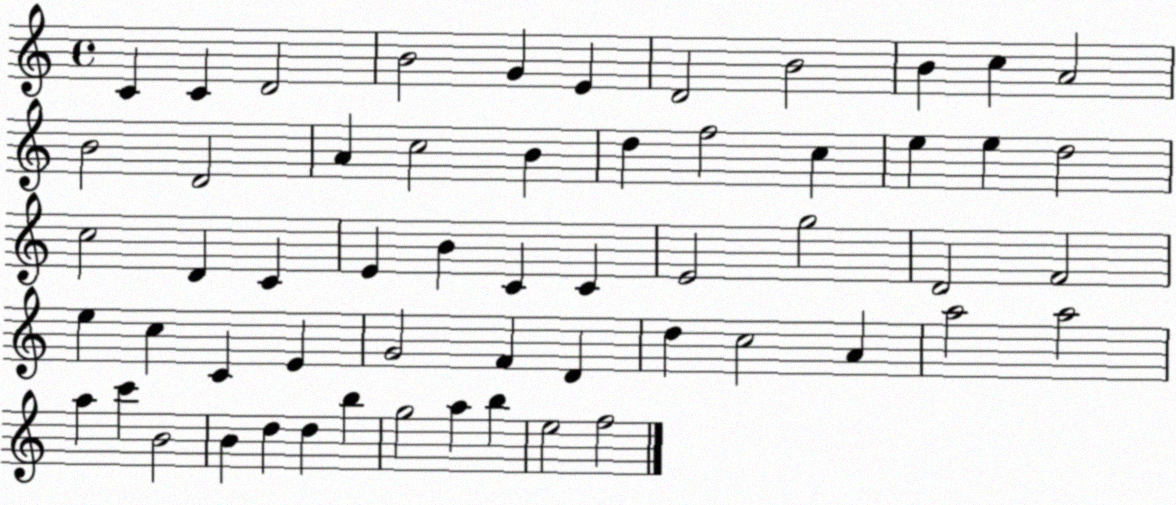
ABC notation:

X:1
T:
M:C
L:1/8
K:C
C2 C2 D4 | B4 G2 E2 | D4 B4 | B2 c2 A4 |
B4 D4 | A2 c4 B2 | d2 f4 c2 | e2 e2 d4 |
c4 D2 C2 | E2 B2 C2 C2 | E4 g4 | D4 F4 |
e2 c2 C2 E2 | G4 F2 D2 | d2 c4 A2 | a4 a4 |
a2 c'2 B4 | B2 d2 d2 b2 | g4 a2 b2 | e4 f4 |]